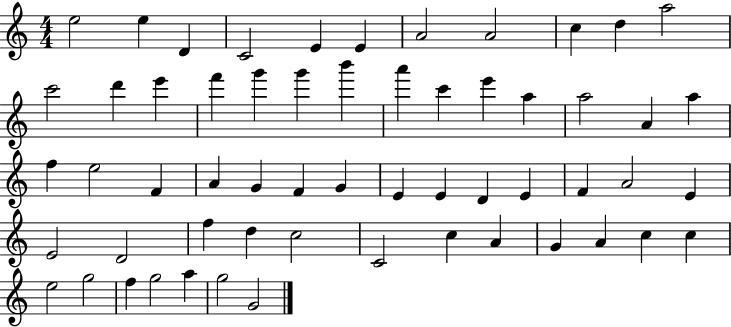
E5/h E5/q D4/q C4/h E4/q E4/q A4/h A4/h C5/q D5/q A5/h C6/h D6/q E6/q F6/q G6/q G6/q B6/q A6/q C6/q E6/q A5/q A5/h A4/q A5/q F5/q E5/h F4/q A4/q G4/q F4/q G4/q E4/q E4/q D4/q E4/q F4/q A4/h E4/q E4/h D4/h F5/q D5/q C5/h C4/h C5/q A4/q G4/q A4/q C5/q C5/q E5/h G5/h F5/q G5/h A5/q G5/h G4/h